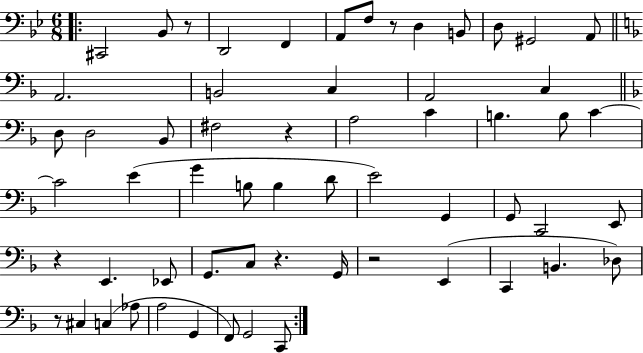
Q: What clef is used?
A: bass